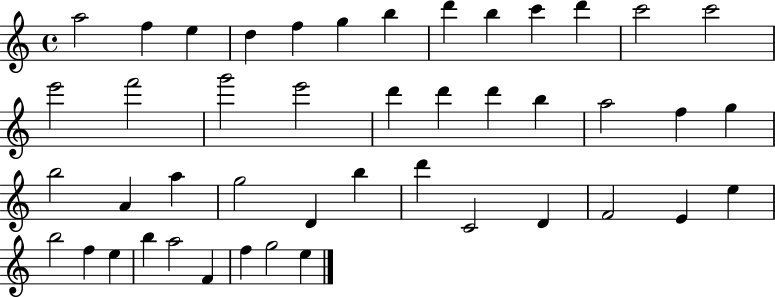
A5/h F5/q E5/q D5/q F5/q G5/q B5/q D6/q B5/q C6/q D6/q C6/h C6/h E6/h F6/h G6/h E6/h D6/q D6/q D6/q B5/q A5/h F5/q G5/q B5/h A4/q A5/q G5/h D4/q B5/q D6/q C4/h D4/q F4/h E4/q E5/q B5/h F5/q E5/q B5/q A5/h F4/q F5/q G5/h E5/q